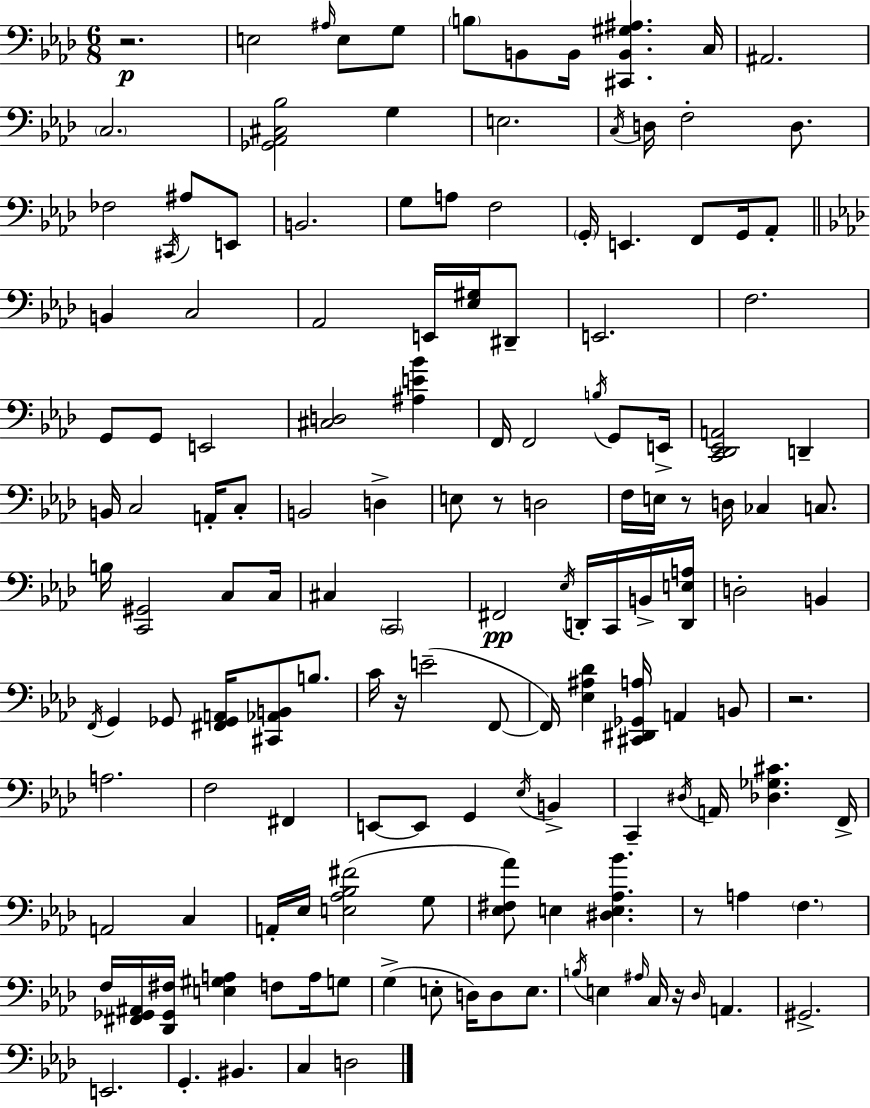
{
  \clef bass
  \numericTimeSignature
  \time 6/8
  \key aes \major
  r2.\p | e2 \grace { ais16 } e8 g8 | \parenthesize b8 b,8 b,16 <cis, b, gis ais>4. c16 | ais,2. | \break \parenthesize c2. | <ges, aes, cis bes>2 g4 | e2. | \acciaccatura { c16 } d16 f2-. d8. | \break fes2 \acciaccatura { cis,16 } ais8 e,8 | b,2. | g8 a8 f2 | \parenthesize g,16-. e,4. f,8 g,16 aes,8-. | \break \bar "||" \break \key aes \major b,4 c2 | aes,2 e,16 <ees gis>16 dis,8-- | e,2. | f2. | \break g,8 g,8 e,2 | <cis d>2 <ais e' bes'>4 | f,16 f,2 \acciaccatura { b16 } g,8 e,16-> | <c, des, ees, a,>2 d,4-- | \break b,16 c2 a,16-. c8-. | b,2 d4-> | e8 r8 d2 | f16 e16 r8 d16 ces4 c8. | \break b16 <c, gis,>2 c8 c16 | cis4 \parenthesize c,2 | fis,2\pp \acciaccatura { ees16 } d,16-. c,16 b,16-> <d, e a>16 | d2-. b,4 | \break \acciaccatura { f,16 } g,4 ges,8 <fis, ges, a,>16 <cis, aes, b,>8 b8. | c'16 r16 e'2--( f,8~ | f,16) <ees ais des'>4 <cis, dis, ges, a>16 a,4 b,8 | r2. | \break a2. | f2 fis,4 | e,8~ e,8 g,4 \acciaccatura { ees16 } b,4-> | c,4-- \acciaccatura { dis16 } a,16 <des ges cis'>4. f,16-> | \break a,2 c4 | a,16-. ees16 <e aes bes fis'>2( g8 | <ees fis aes'>8) e4 <dis e aes bes'>4. | r8 a4 \parenthesize f4. | \break f16 <fis, ges, ais,>16 <des, ges, fis>16 <e gis a>4 f8 a16 g8 | g4->( e8-. d16) d8 e8. | \acciaccatura { b16 } e4 \grace { ais16 } c16 r16 \grace { des16 } a,4. | gis,2.-> | \break e,2. | g,4.-. bis,4. | c4 d2 | \bar "|."
}